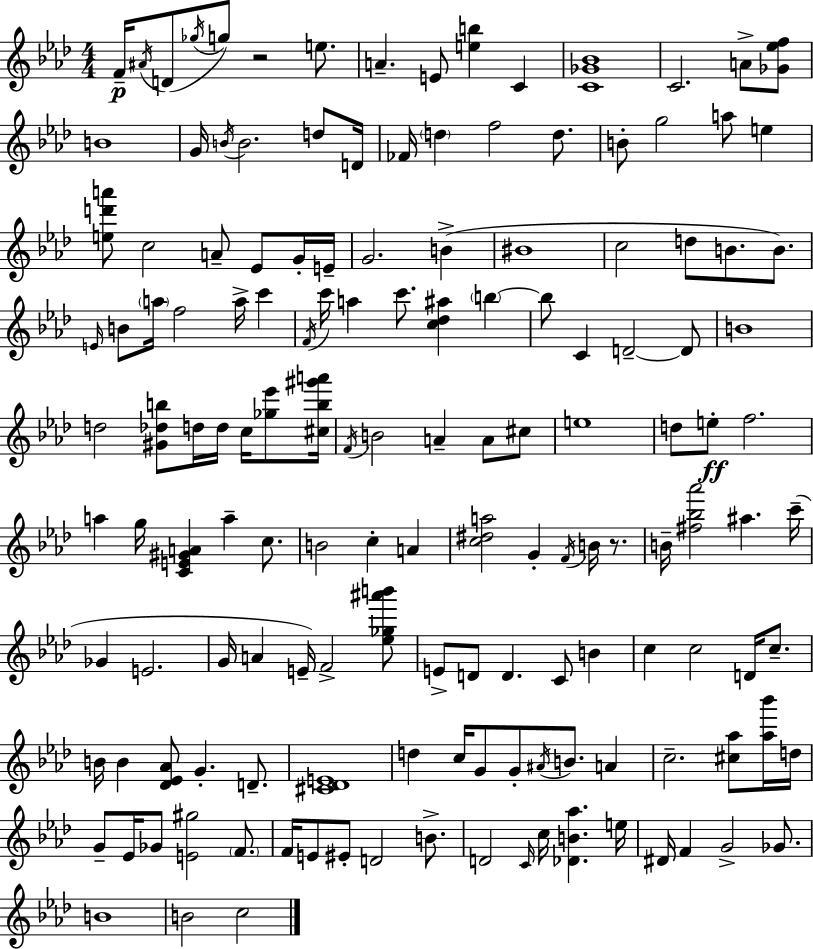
F4/s {A#4/s} D4/e {Gb5/s} G5/e R/h E5/e. A4/q. E4/e [E5,B5]/q C4/q [C4,Gb4,Bb4]/w C4/h. A4/e [Gb4,Eb5,F5]/e B4/w G4/s {B4/s} B4/h. D5/e D4/s Fb4/s D5/q F5/h D5/e. B4/e G5/h A5/e E5/q [E5,D6,A6]/e C5/h A4/e Eb4/e G4/s E4/s G4/h. B4/q B#4/w C5/h D5/e B4/e. B4/e. {E4/s} B4/e A5/s F5/h A5/s C6/q {F4/s} C6/s A5/q C6/e. [C5,Db5,A#5]/q B5/q B5/e C4/q D4/h D4/e B4/w D5/h [G#4,Db5,B5]/e D5/s D5/s C5/s [Gb5,Eb6]/e [C#5,B5,G#6,A6]/s {F4/s} B4/h A4/q A4/e C#5/e E5/w D5/e E5/e F5/h. A5/q G5/s [C4,E4,G#4,A4]/q A5/q C5/e. B4/h C5/q A4/q [C5,D#5,A5]/h G4/q {F4/s} B4/s R/e. B4/s [F#5,Bb5,Ab6]/h A#5/q. C6/s Gb4/q E4/h. G4/s A4/q E4/s F4/h [Eb5,Gb5,A#6,B6]/e E4/e D4/e D4/q. C4/e B4/q C5/q C5/h D4/s C5/e. B4/s B4/q [Db4,Eb4,Ab4]/e G4/q. D4/e. [C#4,Db4,E4]/w D5/q C5/s G4/e G4/e {A#4/s} B4/e. A4/q C5/h. [C#5,Ab5]/e [Ab5,Bb6]/s D5/s G4/e Eb4/s Gb4/e [E4,G#5]/h F4/e. F4/s E4/e E#4/e D4/h B4/e. D4/h {C4/s} C5/s [Db4,B4,Ab5]/q. E5/s D#4/s F4/q G4/h Gb4/e. B4/w B4/h C5/h